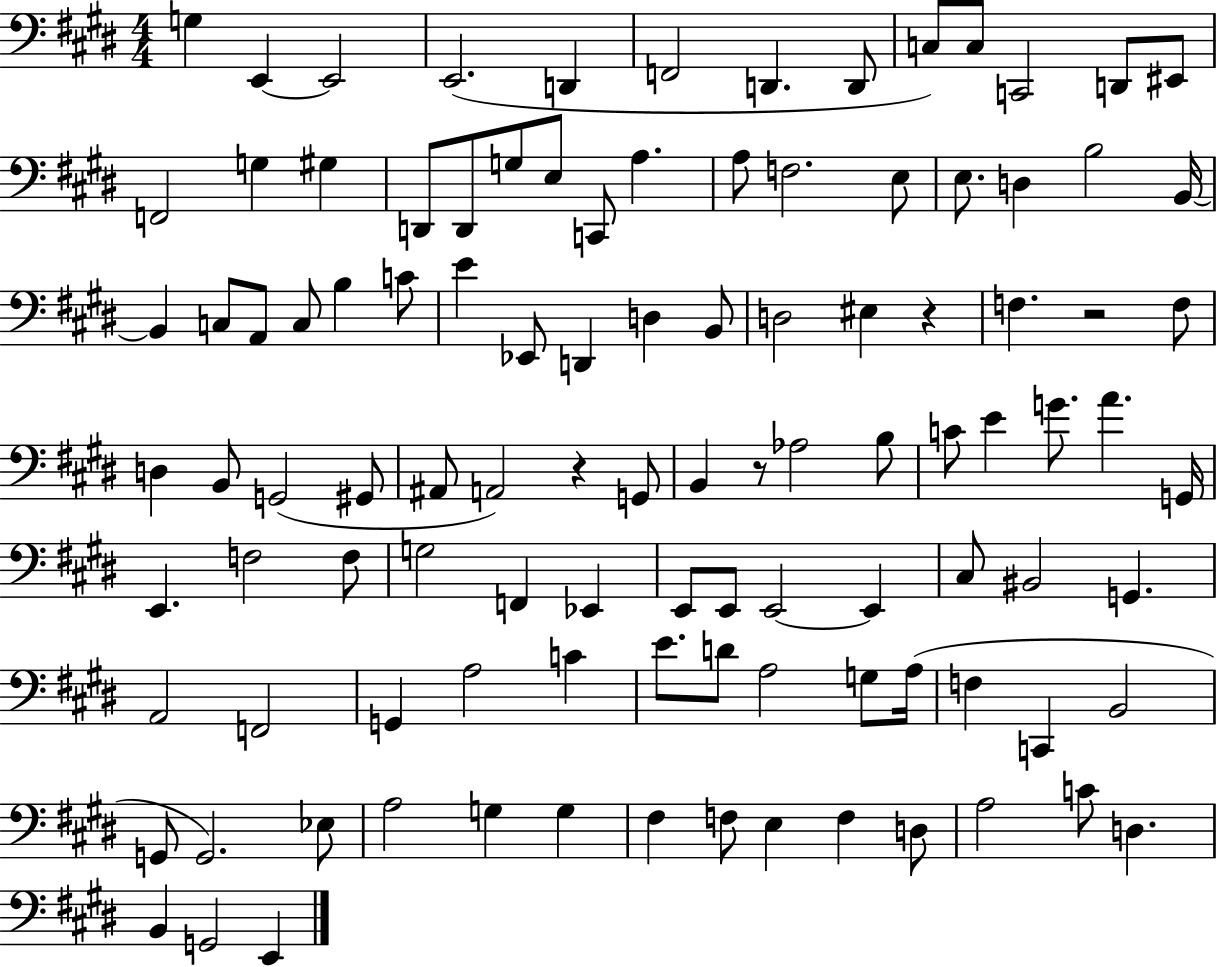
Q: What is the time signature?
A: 4/4